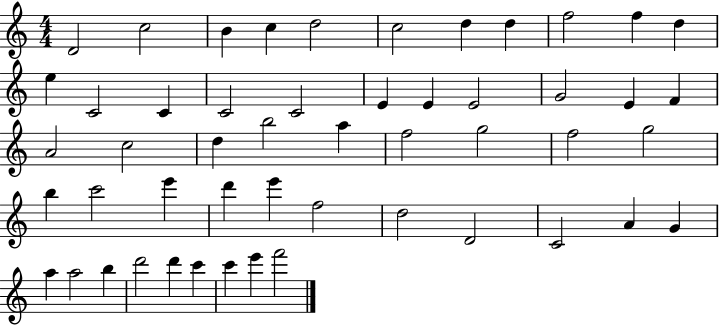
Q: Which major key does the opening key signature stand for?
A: C major